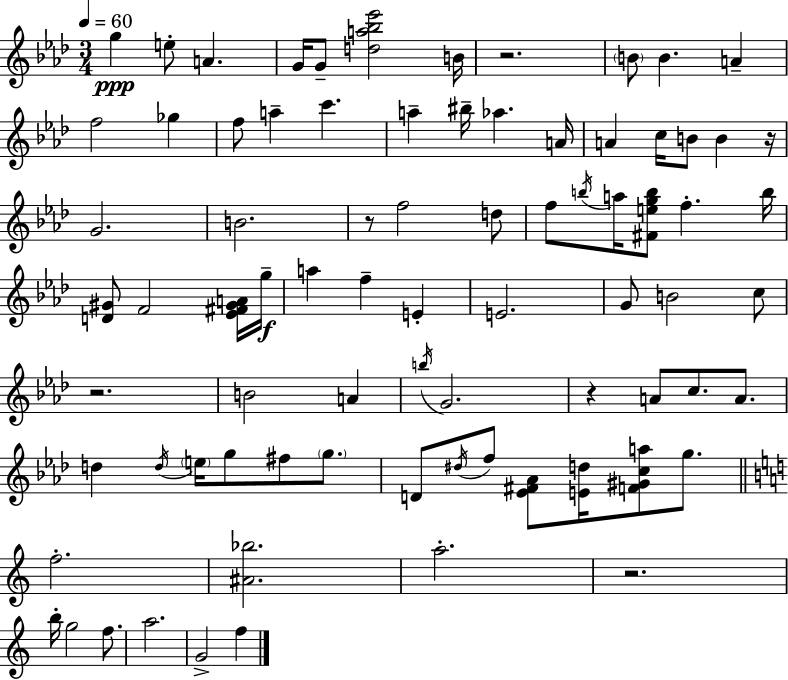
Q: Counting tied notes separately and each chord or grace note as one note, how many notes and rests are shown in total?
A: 79